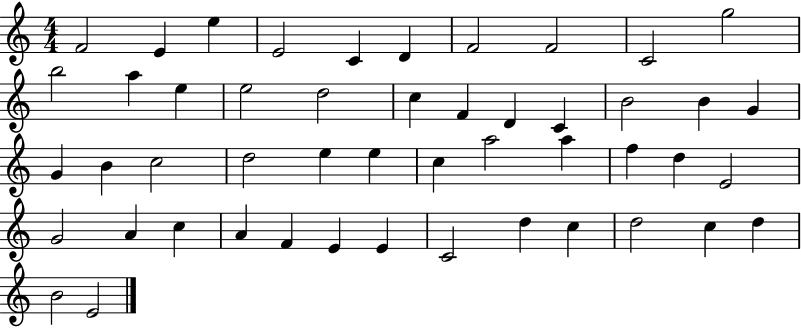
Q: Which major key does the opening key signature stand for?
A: C major